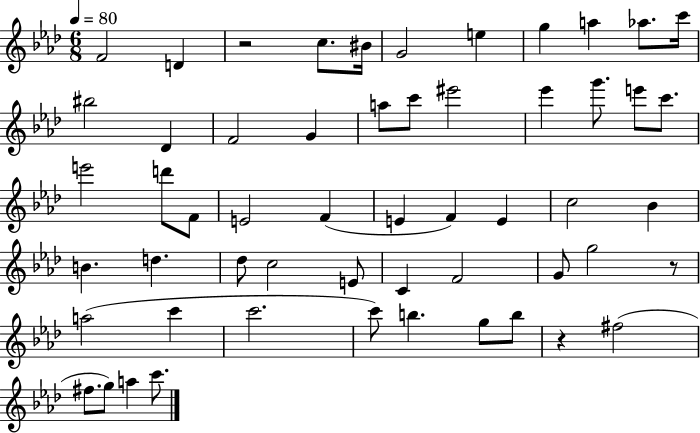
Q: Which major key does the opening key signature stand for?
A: Ab major